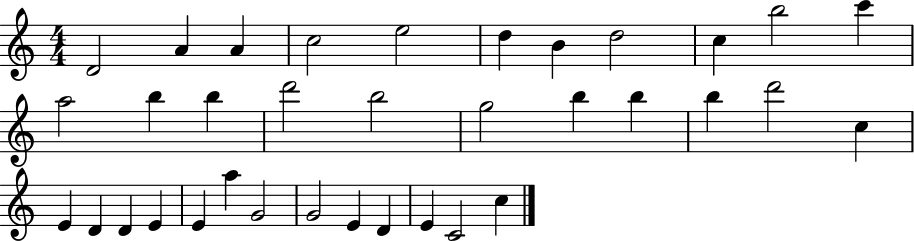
{
  \clef treble
  \numericTimeSignature
  \time 4/4
  \key c \major
  d'2 a'4 a'4 | c''2 e''2 | d''4 b'4 d''2 | c''4 b''2 c'''4 | \break a''2 b''4 b''4 | d'''2 b''2 | g''2 b''4 b''4 | b''4 d'''2 c''4 | \break e'4 d'4 d'4 e'4 | e'4 a''4 g'2 | g'2 e'4 d'4 | e'4 c'2 c''4 | \break \bar "|."
}